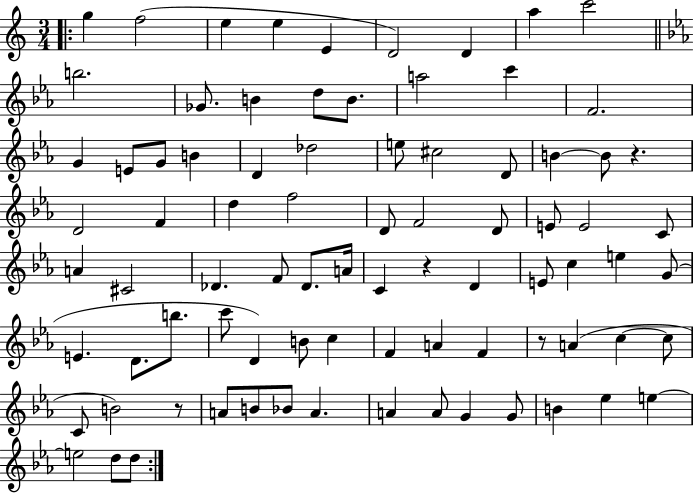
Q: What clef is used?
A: treble